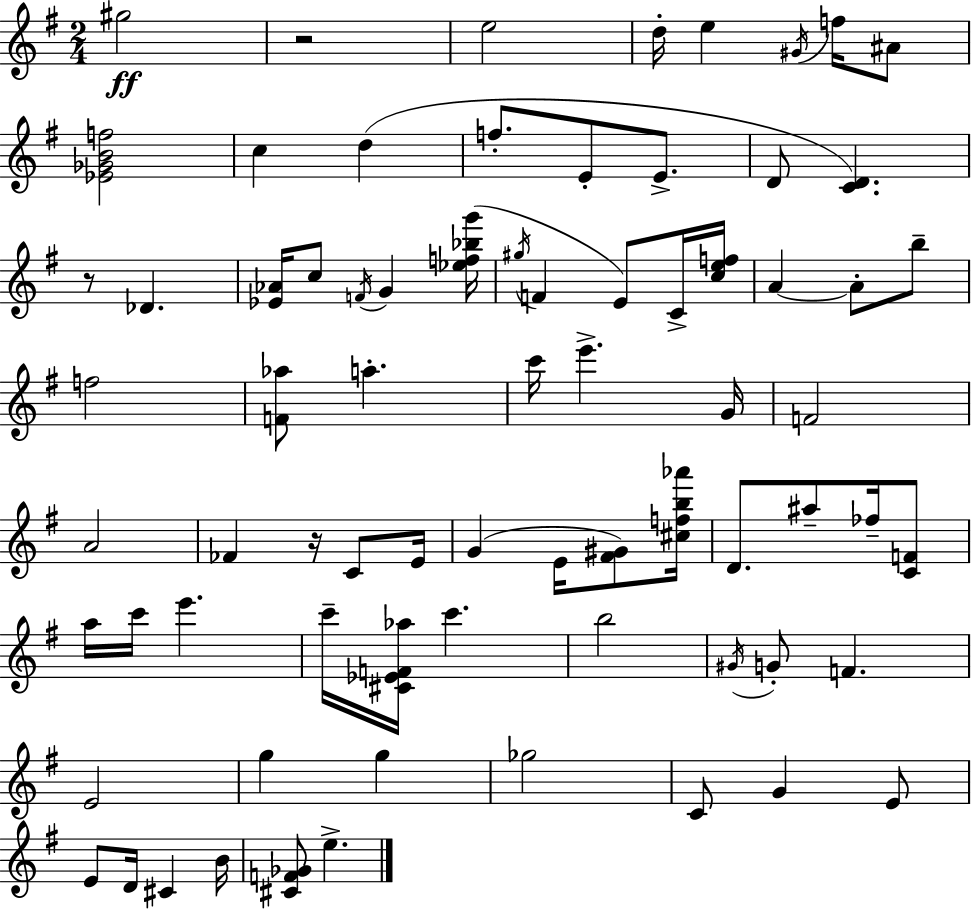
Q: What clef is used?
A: treble